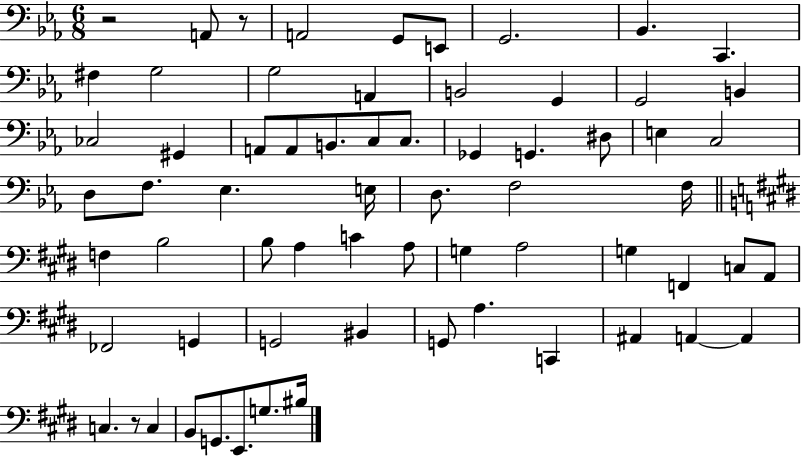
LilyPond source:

{
  \clef bass
  \numericTimeSignature
  \time 6/8
  \key ees \major
  r2 a,8 r8 | a,2 g,8 e,8 | g,2. | bes,4. c,4. | \break fis4 g2 | g2 a,4 | b,2 g,4 | g,2 b,4 | \break ces2 gis,4 | a,8 a,8 b,8. c8 c8. | ges,4 g,4. dis8 | e4 c2 | \break d8 f8. ees4. e16 | d8. f2 f16 | \bar "||" \break \key e \major f4 b2 | b8 a4 c'4 a8 | g4 a2 | g4 f,4 c8 a,8 | \break fes,2 g,4 | g,2 bis,4 | g,8 a4. c,4 | ais,4 a,4~ a,4 | \break c4. r8 c4 | b,8 g,8. e,8. g8. bis16 | \bar "|."
}